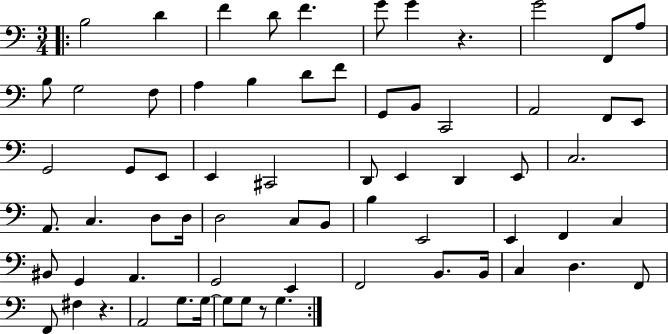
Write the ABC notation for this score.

X:1
T:
M:3/4
L:1/8
K:C clef=bass
|: B,4 D2 | F2 D F3 | G G2 z3 | G4 F,, A, |
B, G,4 F, | A,2 B,2 D F | G,, B,, C,,4 | A,,4 F,, E,, |
G,,4 G,, E,, | E,,2 ^C,,4 | D,, E,,2 D,,2 E,, | C,6 |
A,,3/2 C,3 D, D,/2 | D,4 C, B,, | B,2 E,,4 | E,,2 F,,2 C,2 |
^B,, G,,2 A,,3 | G,,4 E,,2 | F,,4 B,,3/2 B,,/2 | C,2 D,3 F,, |
F,, ^F,2 z3 | A,,4 G,3/2 G,/2- | G, G, z G,3 :|